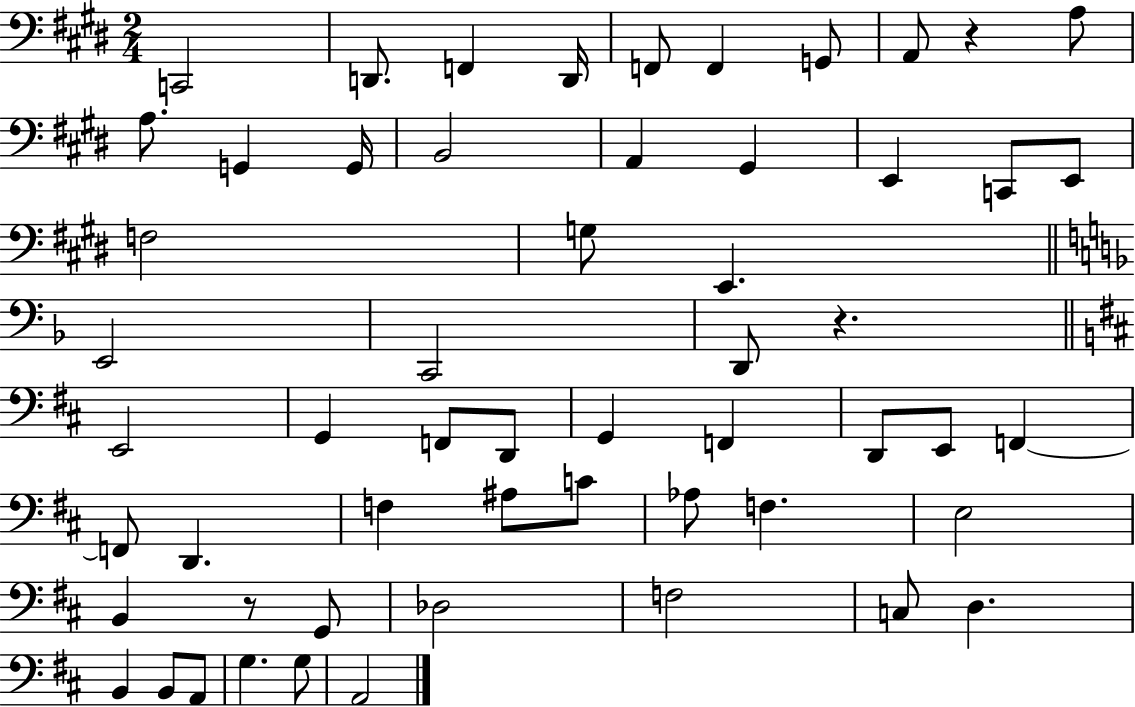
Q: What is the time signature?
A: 2/4